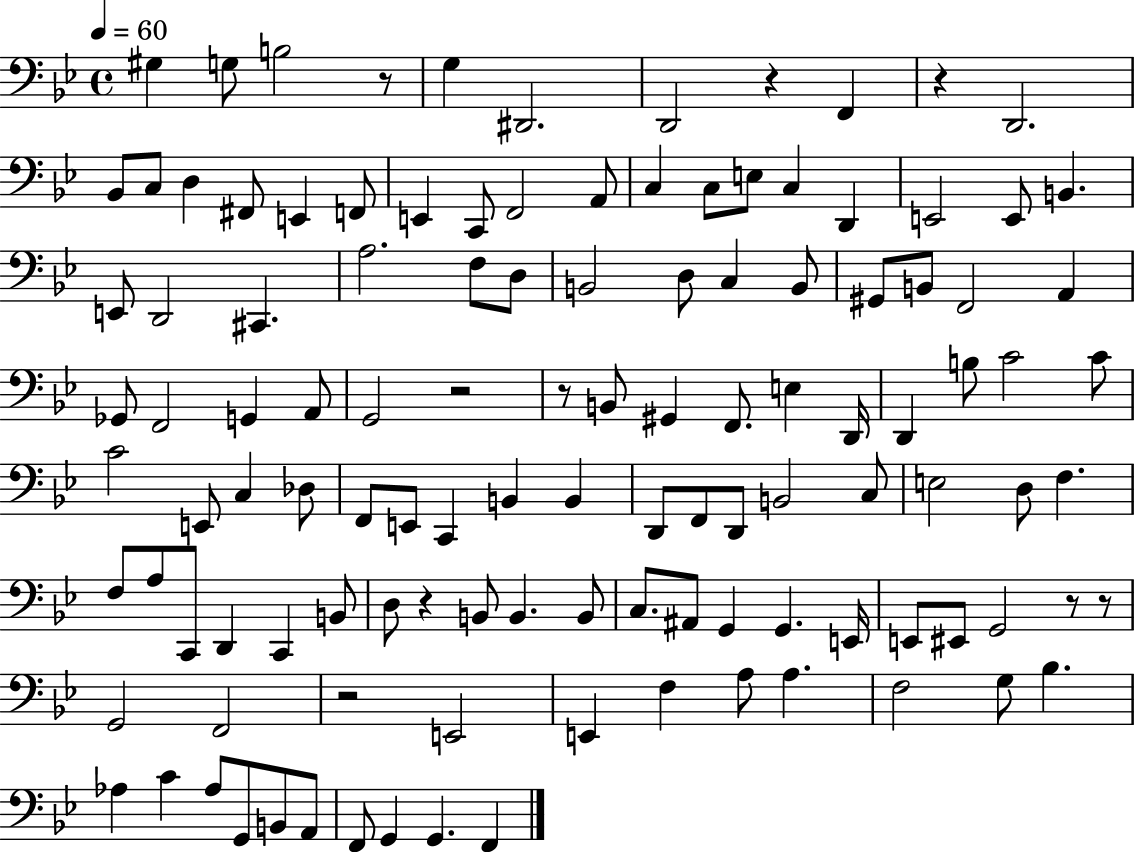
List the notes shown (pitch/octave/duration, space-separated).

G#3/q G3/e B3/h R/e G3/q D#2/h. D2/h R/q F2/q R/q D2/h. Bb2/e C3/e D3/q F#2/e E2/q F2/e E2/q C2/e F2/h A2/e C3/q C3/e E3/e C3/q D2/q E2/h E2/e B2/q. E2/e D2/h C#2/q. A3/h. F3/e D3/e B2/h D3/e C3/q B2/e G#2/e B2/e F2/h A2/q Gb2/e F2/h G2/q A2/e G2/h R/h R/e B2/e G#2/q F2/e. E3/q D2/s D2/q B3/e C4/h C4/e C4/h E2/e C3/q Db3/e F2/e E2/e C2/q B2/q B2/q D2/e F2/e D2/e B2/h C3/e E3/h D3/e F3/q. F3/e A3/e C2/e D2/q C2/q B2/e D3/e R/q B2/e B2/q. B2/e C3/e. A#2/e G2/q G2/q. E2/s E2/e E#2/e G2/h R/e R/e G2/h F2/h R/h E2/h E2/q F3/q A3/e A3/q. F3/h G3/e Bb3/q. Ab3/q C4/q Ab3/e G2/e B2/e A2/e F2/e G2/q G2/q. F2/q